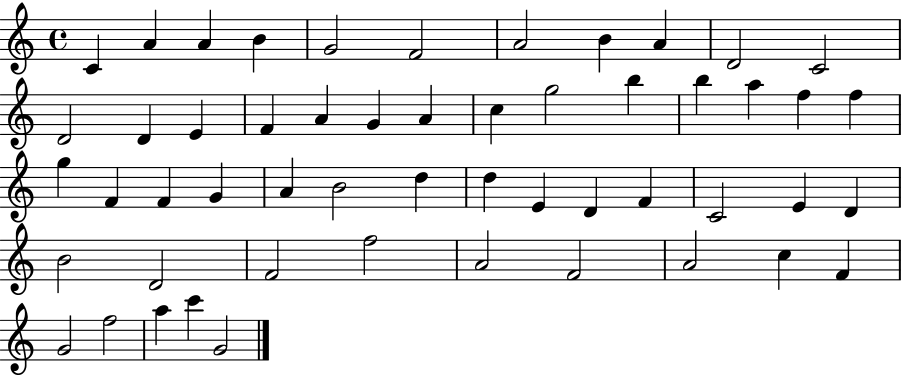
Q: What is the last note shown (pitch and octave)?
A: G4